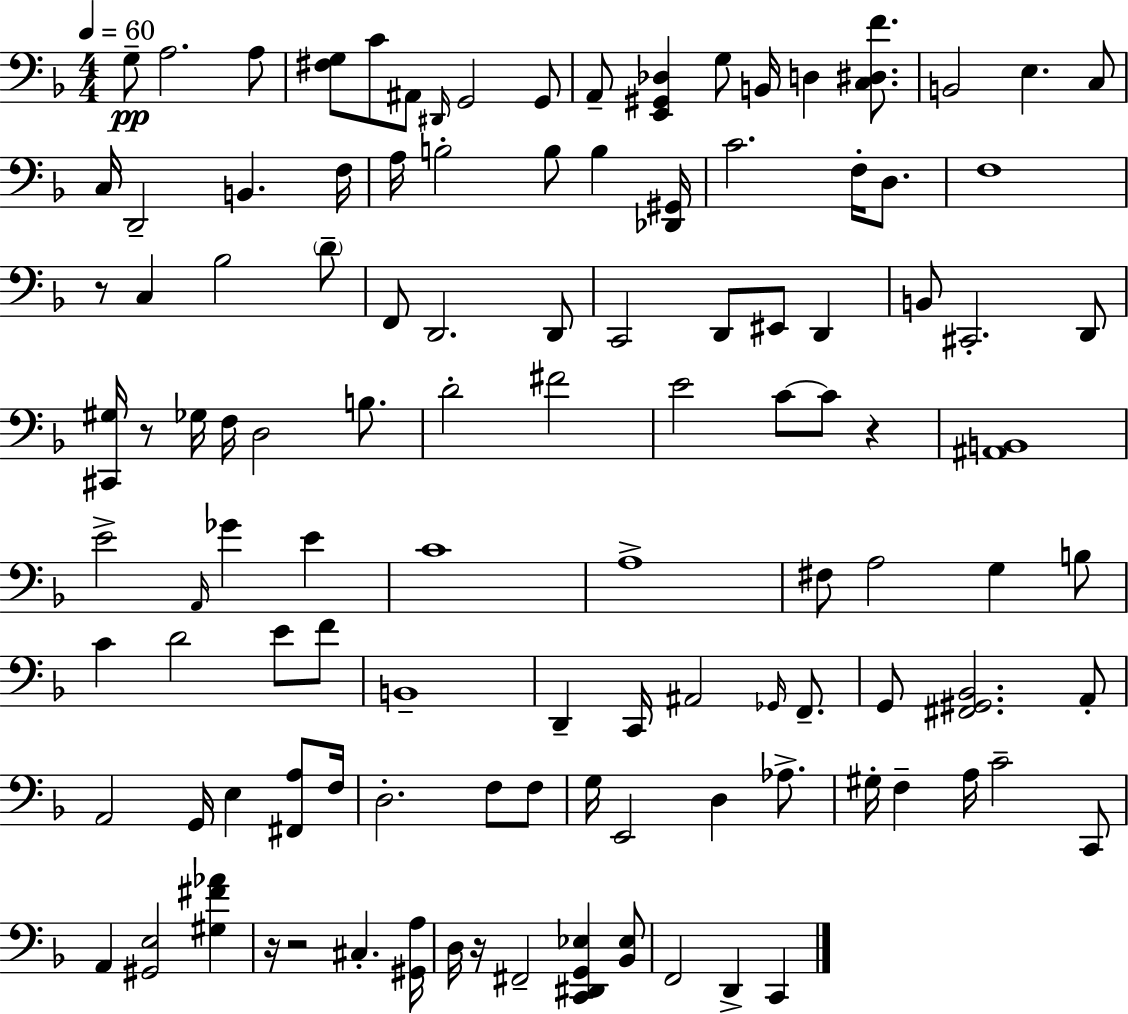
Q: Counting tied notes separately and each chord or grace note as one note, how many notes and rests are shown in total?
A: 113